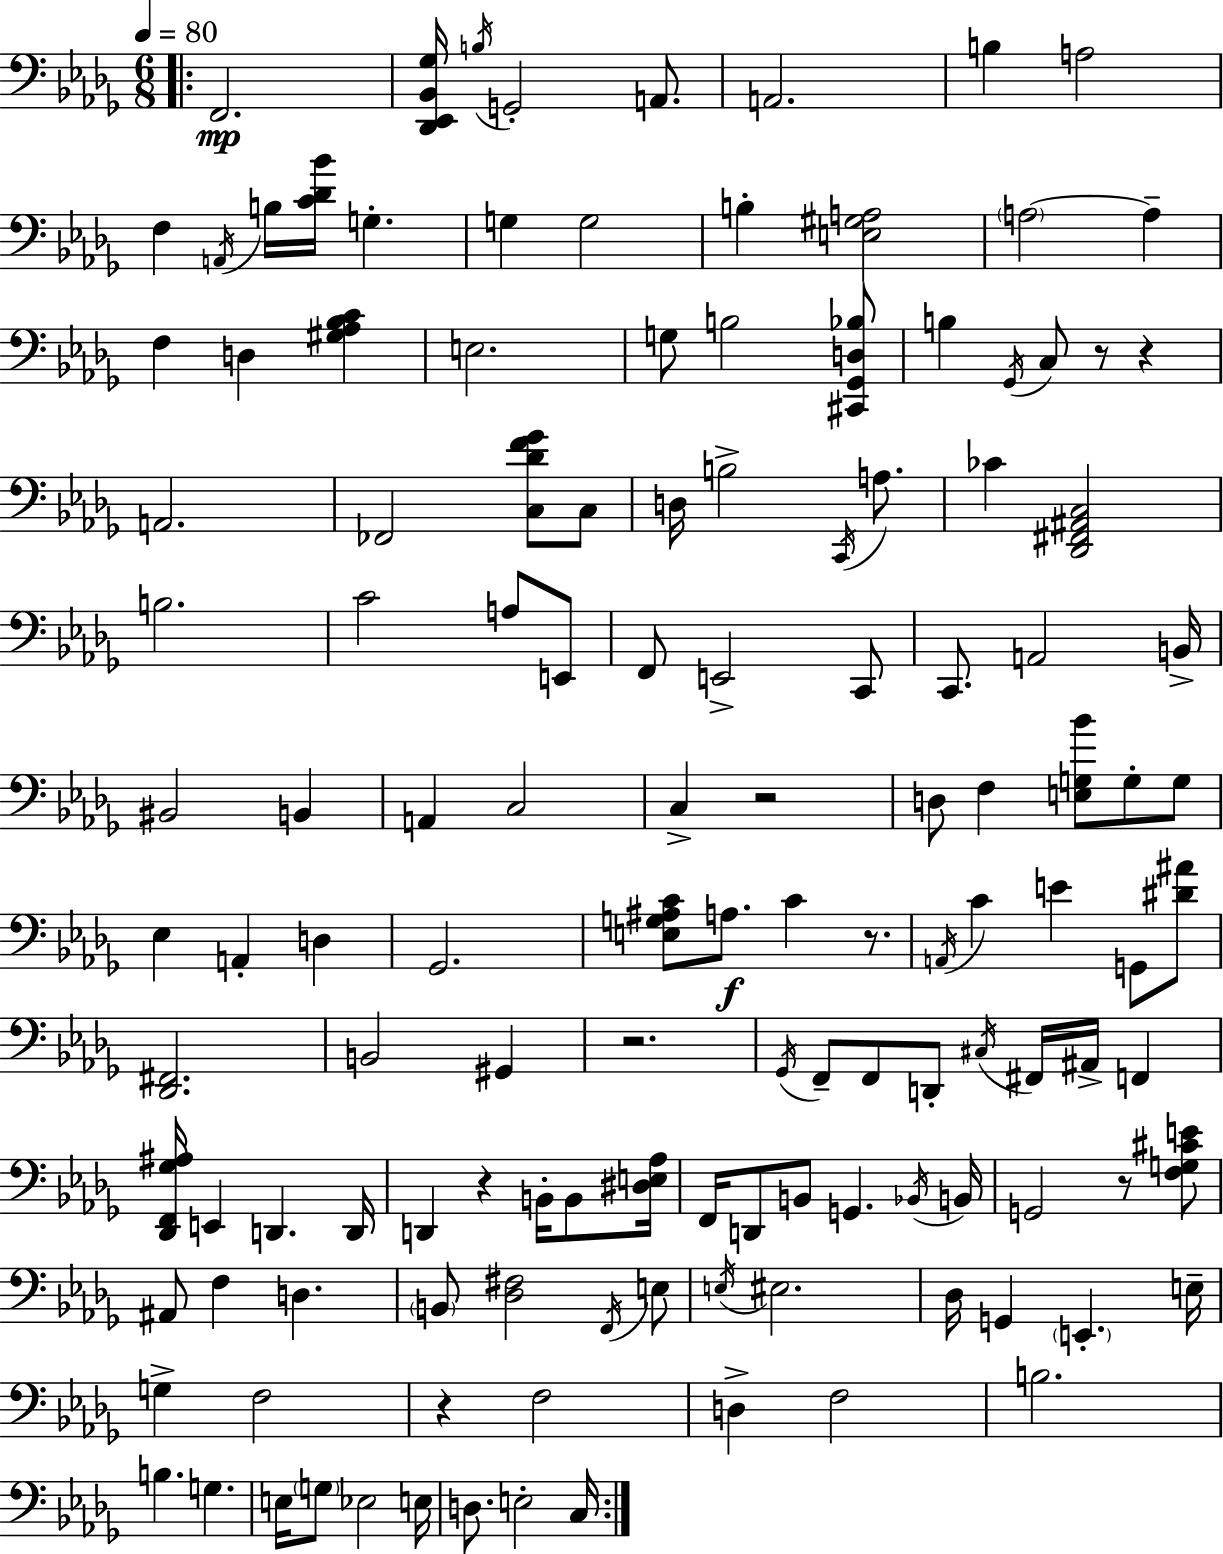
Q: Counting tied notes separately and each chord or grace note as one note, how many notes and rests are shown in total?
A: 134